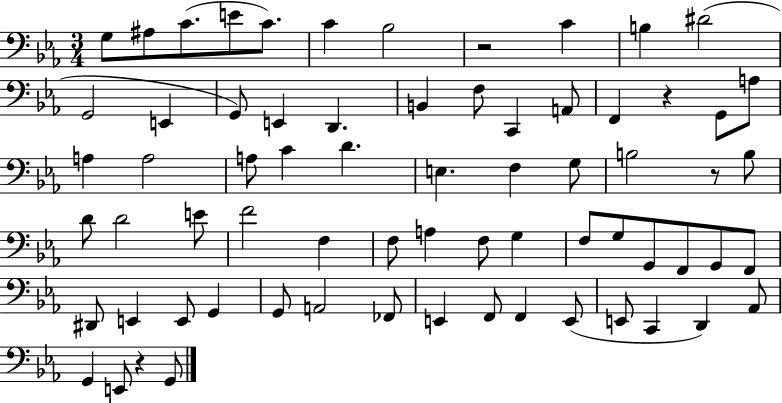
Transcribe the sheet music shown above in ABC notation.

X:1
T:
M:3/4
L:1/8
K:Eb clef=bass
G, ^A, (C3/2 =E C3/2) | C2 B,4 | z4 C2 | =B,2 (^D4 |
G,,4 =E,,2 | G,,) =E,,2 D,,3 | =B,,2 F, C,,2 =A,, | F,,2 z2 G,, =A, |
=A,2 =A,4 | =A, C2 D3 | =E,3 F,2 G, | =B,4 z =B, |
D D4 =E | F4 F,2 | F, =A,2 F, G,2 | F, G, G,, F,, G,, F,, |
^D,, =E,,2 =E,, G,,2 | G,, =A,,4 _F,, | =E,,2 F,, F,,2 (=E,, | =E,, C,,2 D,,2) A,, |
G,,2 =E,, z2 G,, |]